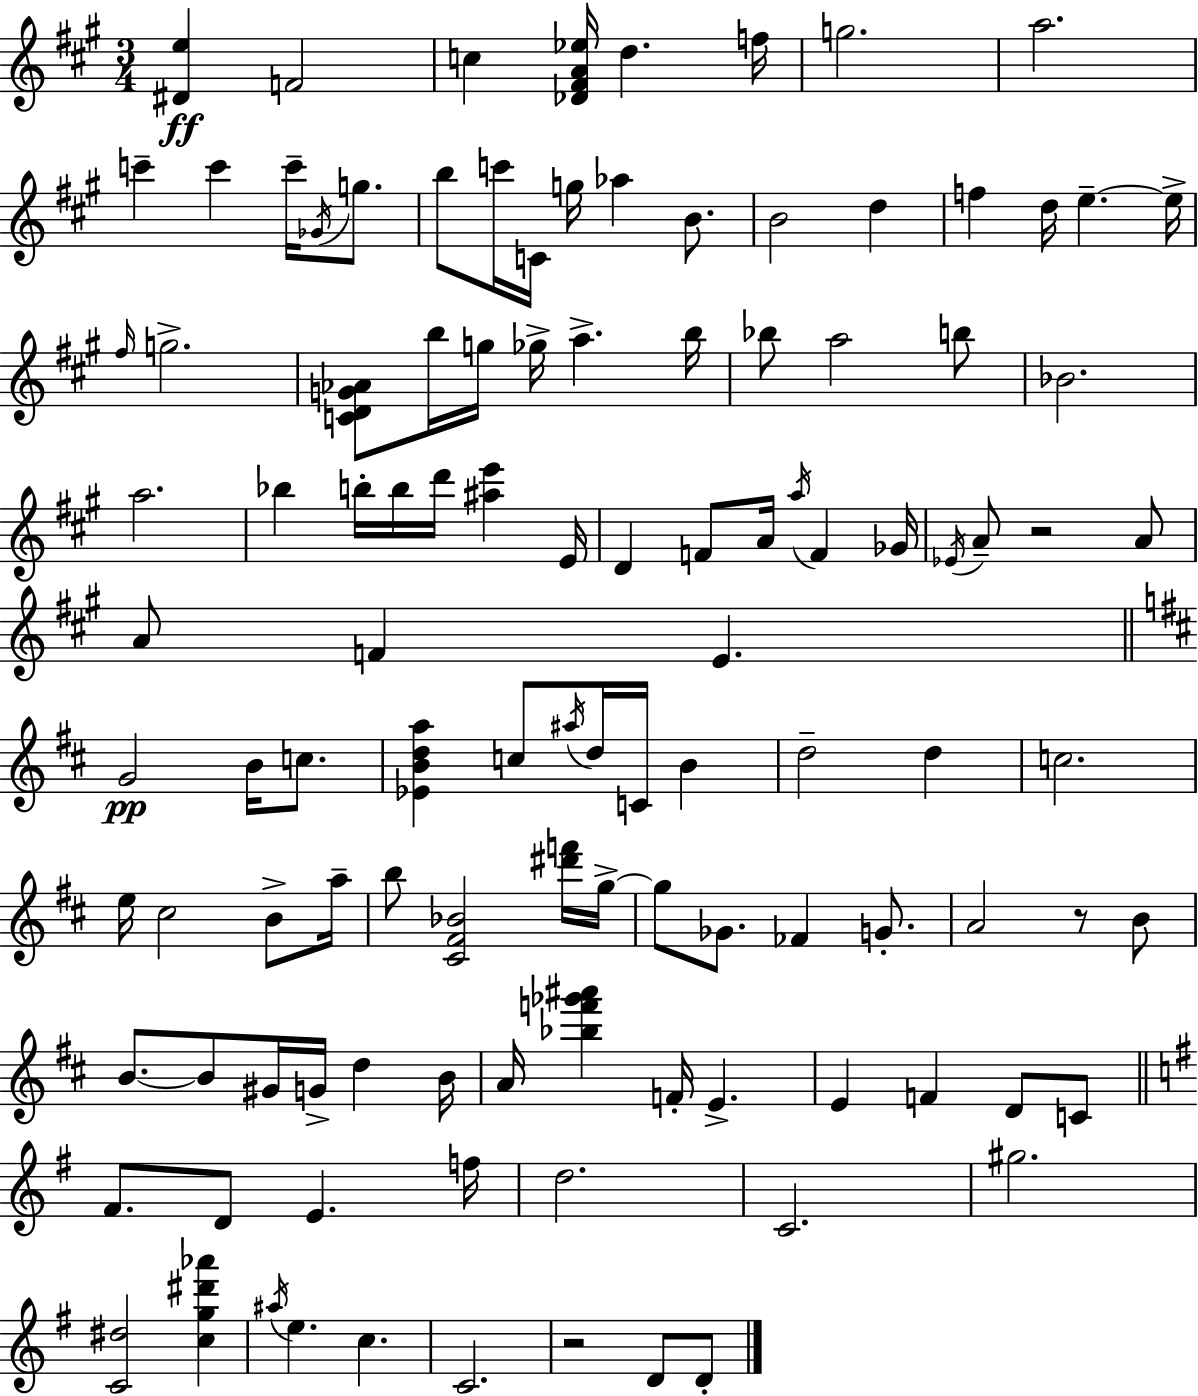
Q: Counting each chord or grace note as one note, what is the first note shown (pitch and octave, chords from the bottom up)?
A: [D#4,E5]